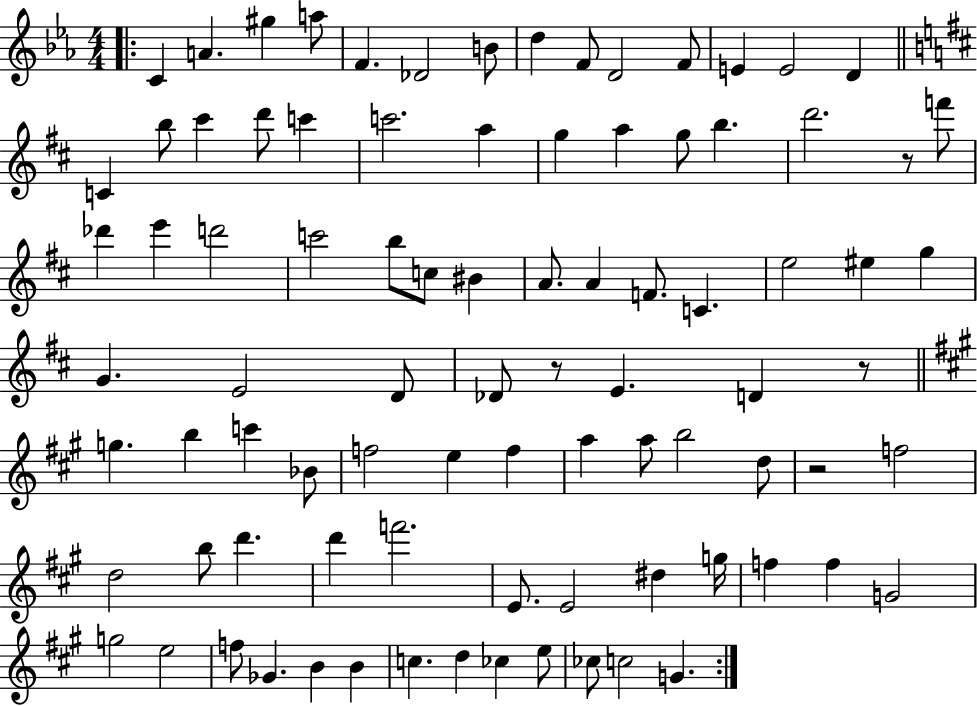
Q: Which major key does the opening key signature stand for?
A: Eb major